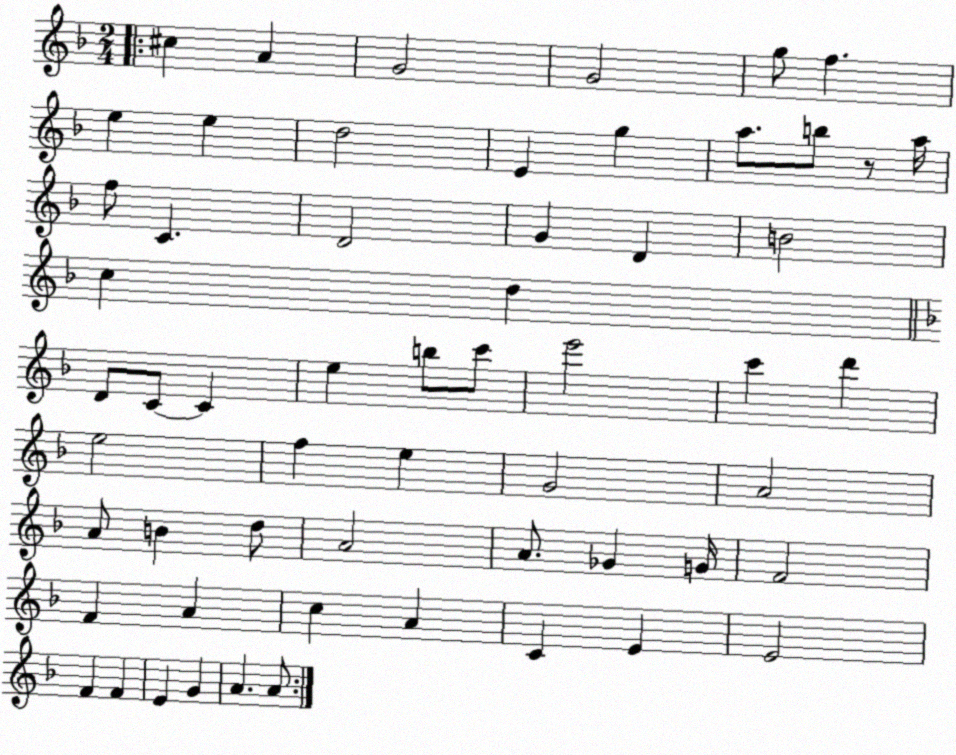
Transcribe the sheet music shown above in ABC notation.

X:1
T:
M:2/4
L:1/8
K:F
|: ^c2 A2 | G4 | G4 | g f3 |
e2 e2 | d4 | E2 g2 | a3/2 =b z a/2 |
f C3 | D4 | G2 D2 | =B4 |
c2 d2 ||
K:F
D C- C2 | e2 =b c' | e'4 | c'2 d'2 |
e4 | f2 e2 | G4 | A4 |
A =B2 d | A4 | A3/2 _G2 =G/2 | F4 |
F2 A2 | c2 A2 | C2 E2 | E4 |
F2 F2 | E2 G2 | A3 A :|